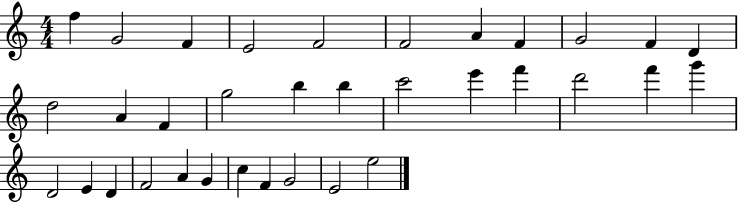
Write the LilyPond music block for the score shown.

{
  \clef treble
  \numericTimeSignature
  \time 4/4
  \key c \major
  f''4 g'2 f'4 | e'2 f'2 | f'2 a'4 f'4 | g'2 f'4 d'4 | \break d''2 a'4 f'4 | g''2 b''4 b''4 | c'''2 e'''4 f'''4 | d'''2 f'''4 g'''4 | \break d'2 e'4 d'4 | f'2 a'4 g'4 | c''4 f'4 g'2 | e'2 e''2 | \break \bar "|."
}